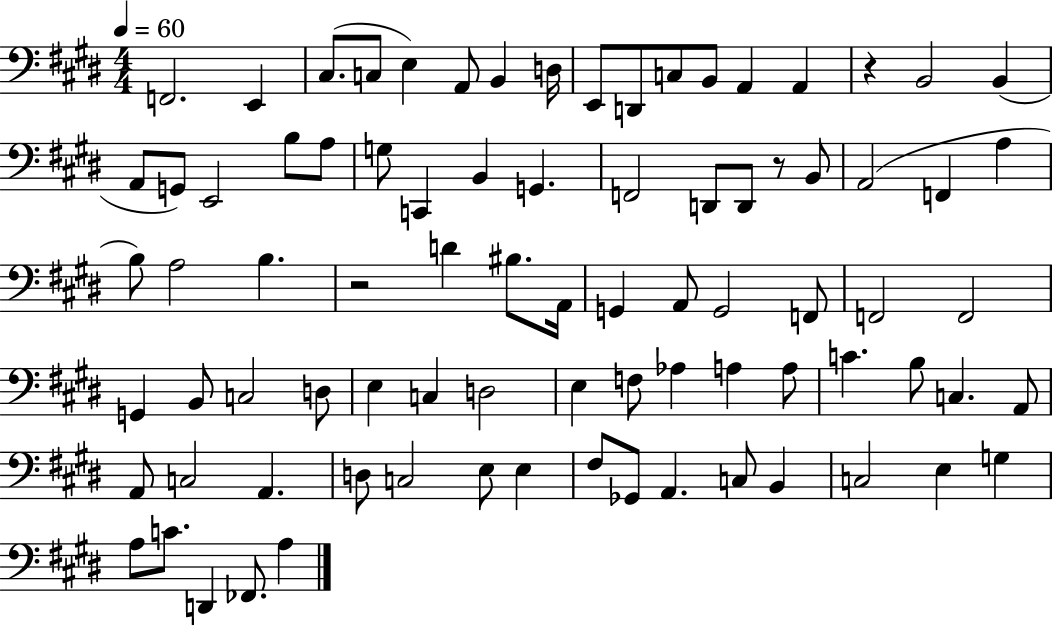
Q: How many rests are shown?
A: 3